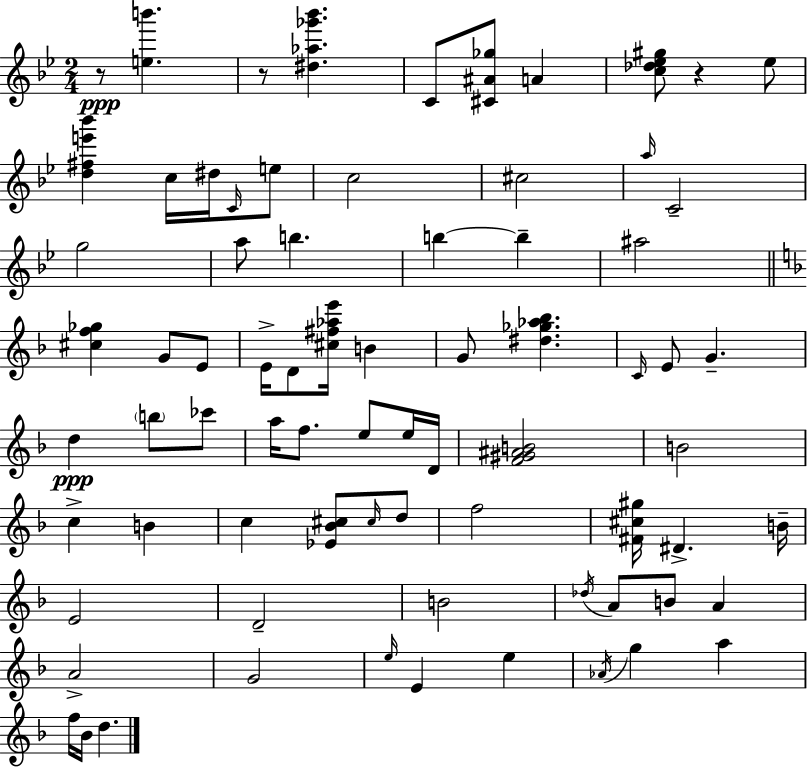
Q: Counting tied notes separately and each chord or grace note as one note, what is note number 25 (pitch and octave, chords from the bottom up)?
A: E4